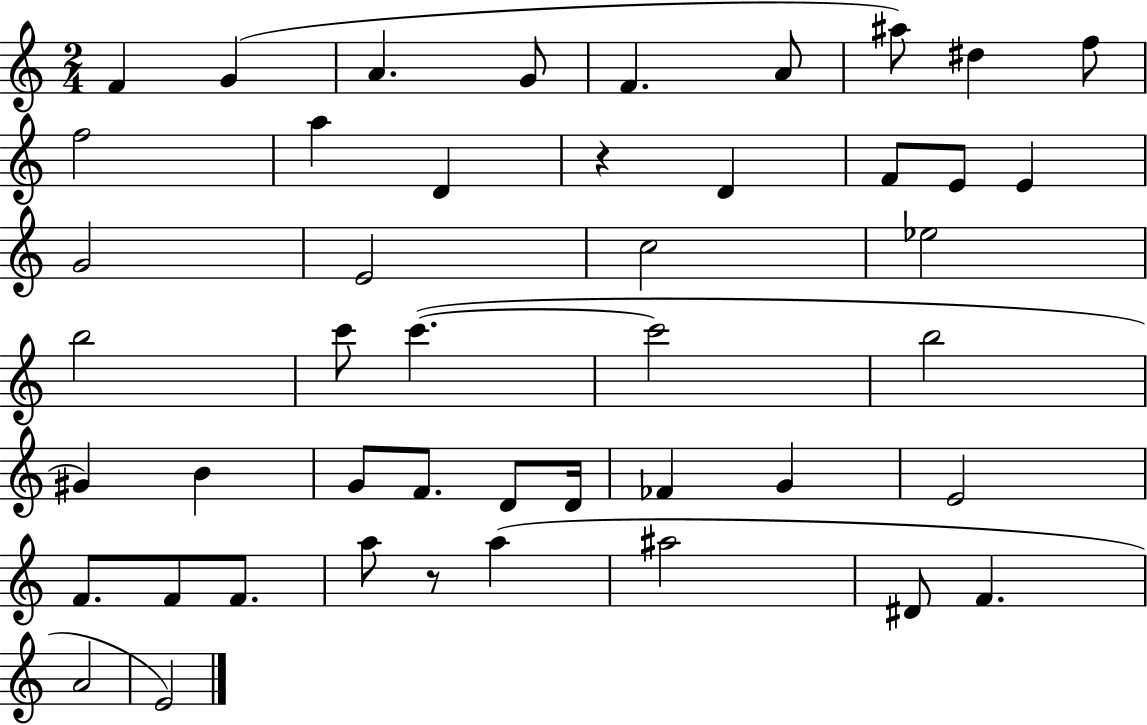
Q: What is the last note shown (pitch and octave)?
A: E4